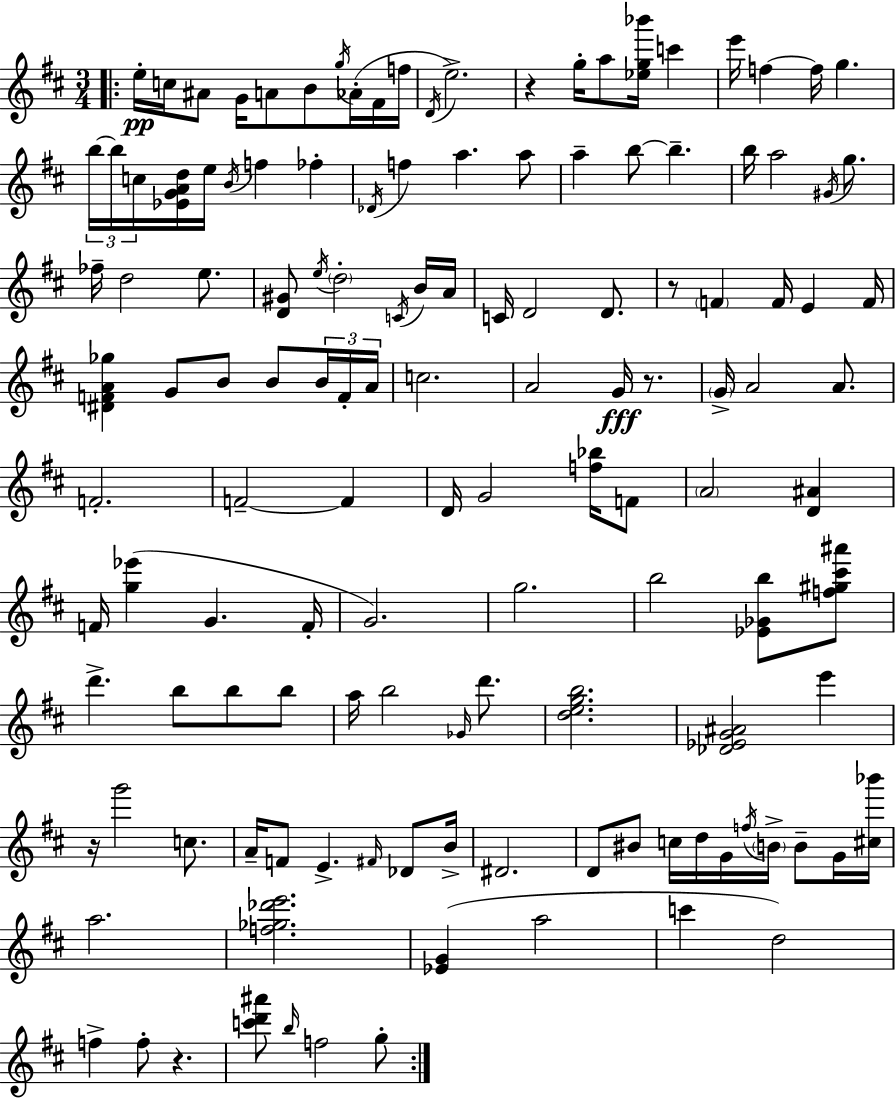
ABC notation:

X:1
T:
M:3/4
L:1/8
K:D
|: !pp!.e/2 =c/2 ^A G/2 =A B {/g/2} (._A/2 F/2 =f/2 | {/D/2} !accent!e6) | z2 .g/2 a [_eg_b']/2 =c'2 | e'/2 =f2- =f/2 g3 |
(3b/2- b/2 =c/2 [_EGAd]/2 =e/2 {/B/2} =f2 ._f2 | {/_D/2} =f2 a3 a | !tenuto!a2 b- !tenuto!b3 | b/2 a4 {/^G/2} =g3/2 |
!tenuto!_f/2 d4 e3/2 | [D^G] {/e/2} .d4 {/=C/2} B/2 A/2 | =C/2 D4 D3/2 | z =F2 =F/2 E2 =F/2 |
[^D=FA_g]2 =G B B (3B/2 .=F/2 A/2 | =c6 | A4 !fff!G/2 z3/2 | !accent!G/2 A4 A3/2 |
.=F6 | !tenuto!=F4- =F2 | D/2 G4 [=f_b]/2 =F | A4 [D^A]2 |
=F/2 ([g_e']2 G3 .=F/2 | G6) | g6 | b4 [_E_Gb] [=f^gc'^a'] |
!accent!d'3 b b b | a/2 b4 {_G/2} d'3/2 | [degb]6 | [_D_EG^A]4 =e'2 |
z/2 g'4 =c3/2 | !tenuto!A/2 =F !accent!E3 {^F/2} _D !accent!B/2 | ^D6 | D ^B =c/2 d/2 G/2 {/=f/2} !accent!=B/2 !tenuto!=B G/2 [^c_b']/2 |
a6 | [=f_g_d'e']6 | ([_EG]2 a4 | =c'2 d4) |
!accent!=f2 .=f z3 | [=c'd'^a'] {b/2} =f4 .g :|